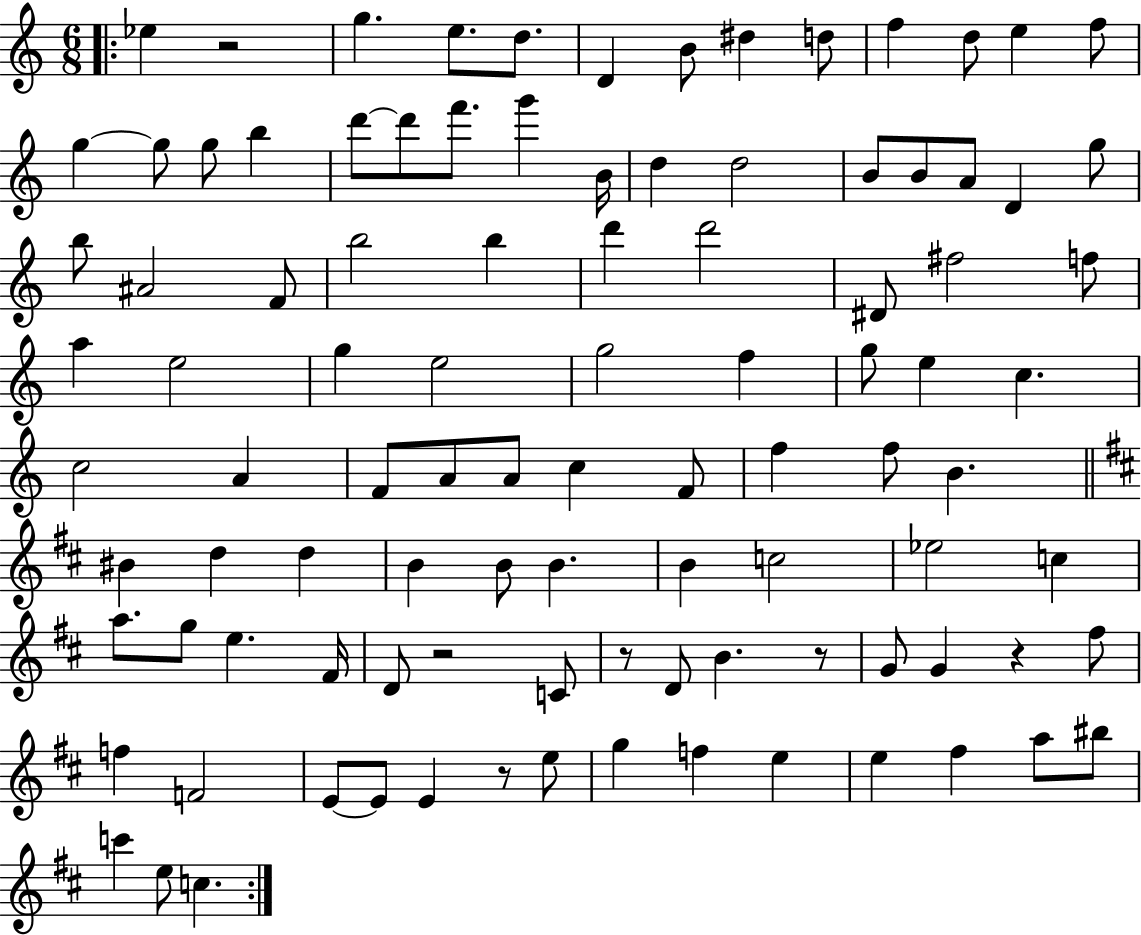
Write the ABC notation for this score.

X:1
T:
M:6/8
L:1/8
K:C
|: _e2 z4 | g3 e3/2 d3/2 | D2 B ^d2 =d | f2 d e2 f |
g2- g g b2 | d'- d' f'3/2 g'2 B/2 | d2 d4 | B B A D2 g |
b ^A4 F | b4 b2 | d'2 d'4 | ^D ^f4 =f |
a2 e4 | g2 e4 | g4 f2 | g e2 c3 |
c4 A2 | F A A c2 F | f2 f B3 ||
K:D
^B2 d2 d2 | B2 B B3 | B2 =c4 | _e4 =c2 |
a3/2 g e3 F/2 | D z4 =C | z D B3 z | G G2 z2 f |
=f2 =F4 | E- E E2 z e | g2 =f2 e2 | e2 f2 a ^b |
=c'2 e =c3 :|